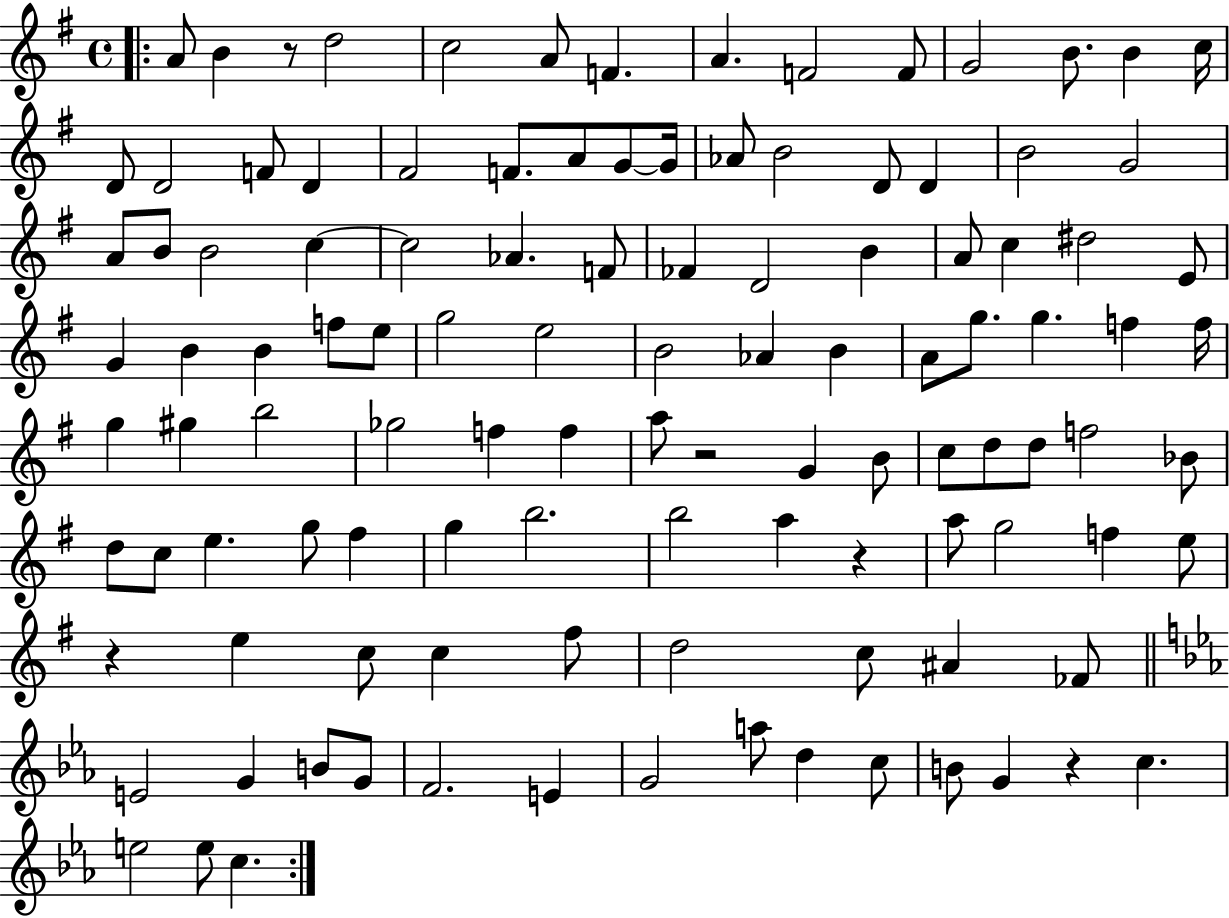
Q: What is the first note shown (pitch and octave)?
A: A4